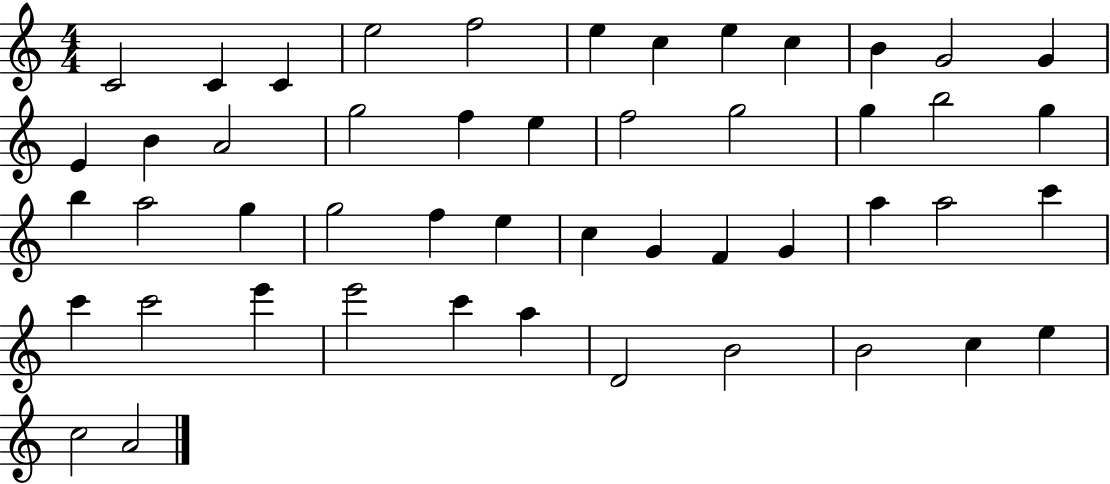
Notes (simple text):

C4/h C4/q C4/q E5/h F5/h E5/q C5/q E5/q C5/q B4/q G4/h G4/q E4/q B4/q A4/h G5/h F5/q E5/q F5/h G5/h G5/q B5/h G5/q B5/q A5/h G5/q G5/h F5/q E5/q C5/q G4/q F4/q G4/q A5/q A5/h C6/q C6/q C6/h E6/q E6/h C6/q A5/q D4/h B4/h B4/h C5/q E5/q C5/h A4/h